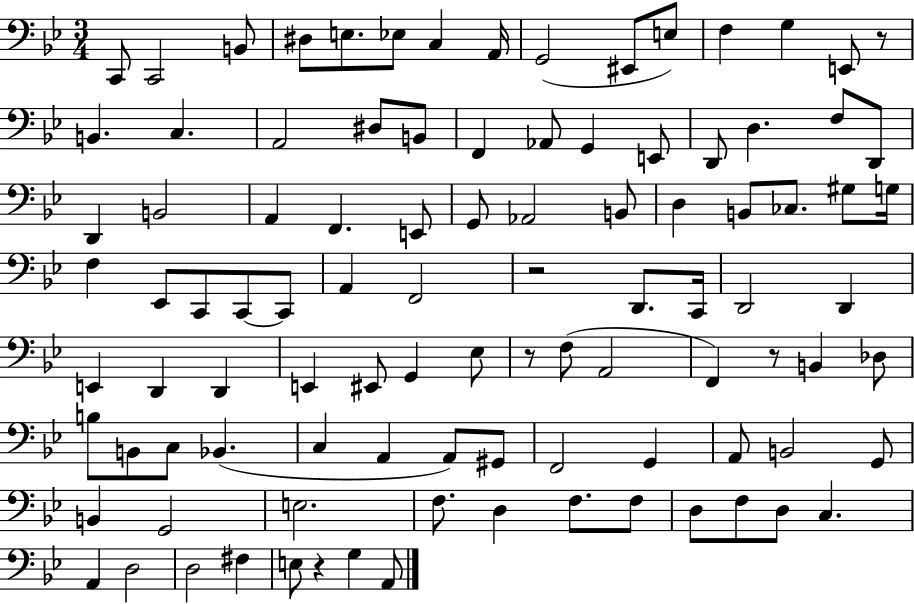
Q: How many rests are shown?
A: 5